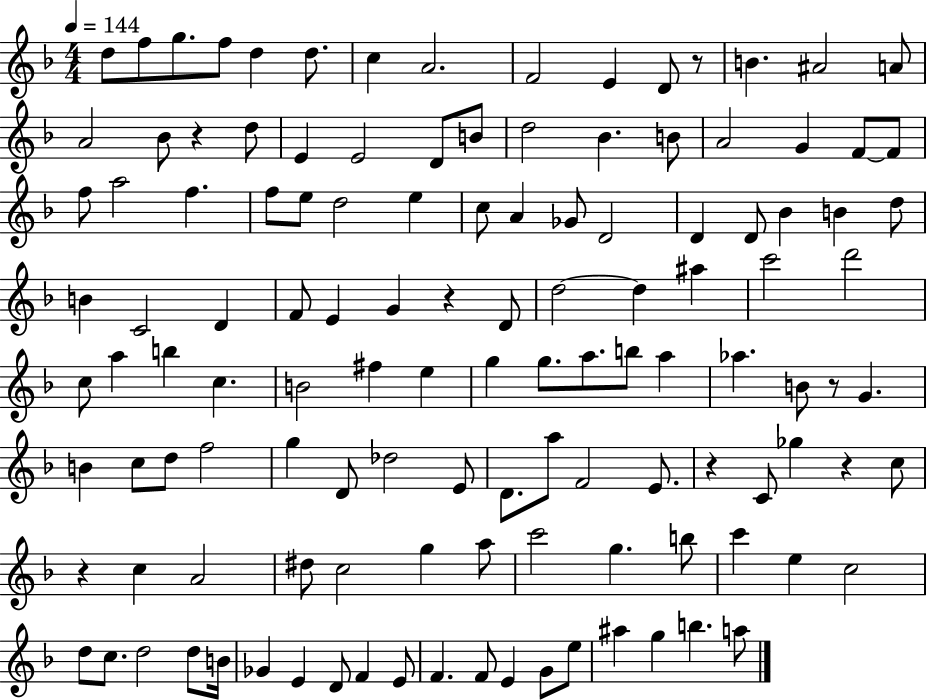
X:1
T:
M:4/4
L:1/8
Q:1/4=144
K:F
d f g3/2 f d2 d3/2 | c2 A6 | F4 E2 D z | =B3 ^A4 =A |
A4 B z2 d | E2 E4 D =B | d4 B3 =B | A4 G2 F- F |
f a4 f3 | f e d4 e2 | c A2 _G D4 | D2 D B2 =B2 d |
=B2 C4 D2 | F E2 G2 z2 D | d4- d2 ^a2 | c'4 d'4 |
c a2 =b2 c3 | =B4 ^f2 e2 | g2 g3/2 a3/2 =b a2 | _a3 =B z G3 |
=B2 c d f4 | g2 D _d4 E | D3/2 a F4 E3/2 | z2 C _g2 z2 c |
z2 c2 A4 | ^d c4 g2 a | c'4 g3 =b | c'2 e2 c4 |
d c3/2 d4 d =B/2 | _G2 E2 D F2 E | F3 F E2 G e | ^a2 g2 =b3 =a |]